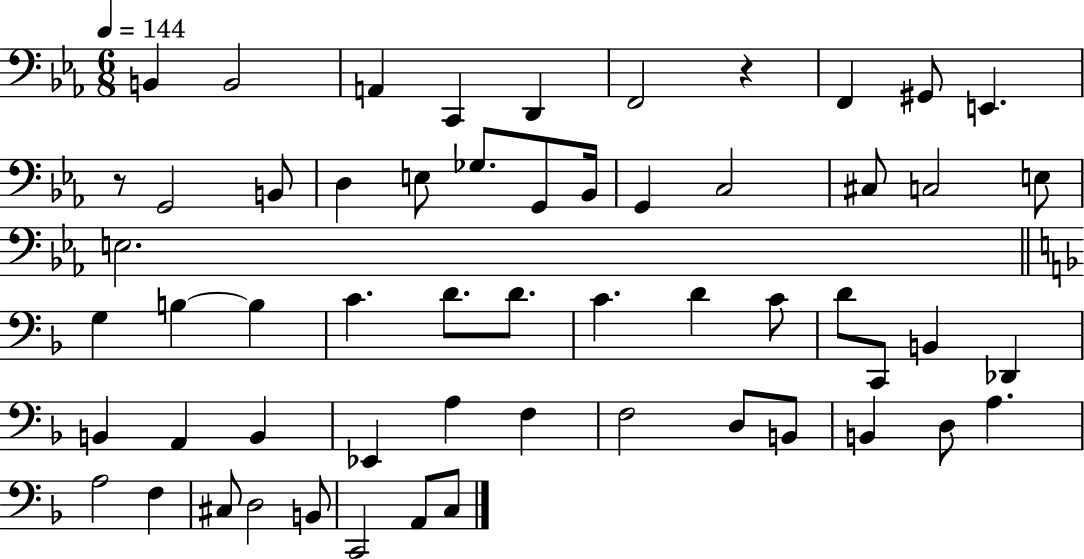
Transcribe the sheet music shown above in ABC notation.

X:1
T:
M:6/8
L:1/8
Q:1/4=144
K:Eb clef=bass
=B,,2 =B,,4 | =A,,2 C,,2 D,,2 | F,,4 z2 | F,,2 ^G,, =E,,3 |
z G,,4 =B,, | D,2 =E, _G,3/2 =G,, B,,/2 | G,,2 C,4 | ^C, =C,4 =E, |
=E,6 ||
K:F clef=bass
G,2 =B,2- =B,2 | C3 D3/2 D3/2 | C3 D2 C | D C,, =B,,2 _D,,2 |
=B,,2 A,,2 =B,,2 | _E,,2 A,2 F,2 | F,4 D, =B,, | =B,,2 D, A,3 |
A,4 F,2 | ^C, D,4 =B,, | C,,4 A,, C, |]